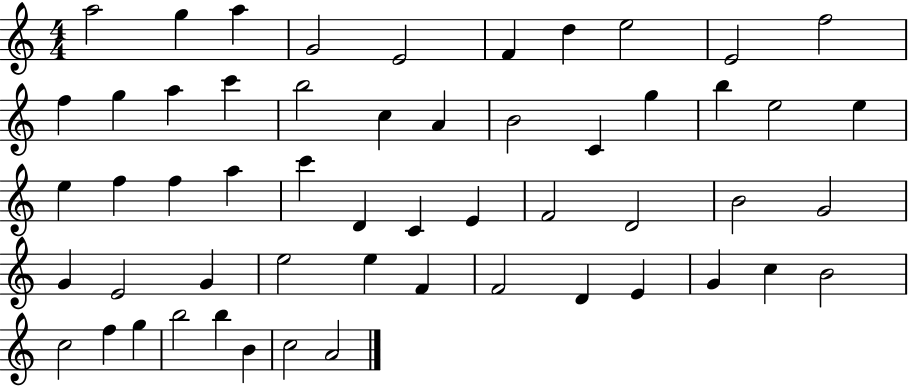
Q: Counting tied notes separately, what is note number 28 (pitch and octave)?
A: C6